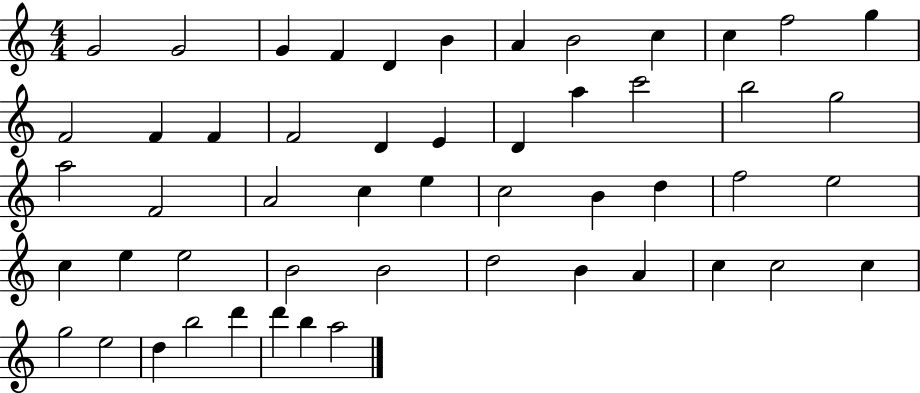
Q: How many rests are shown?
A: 0